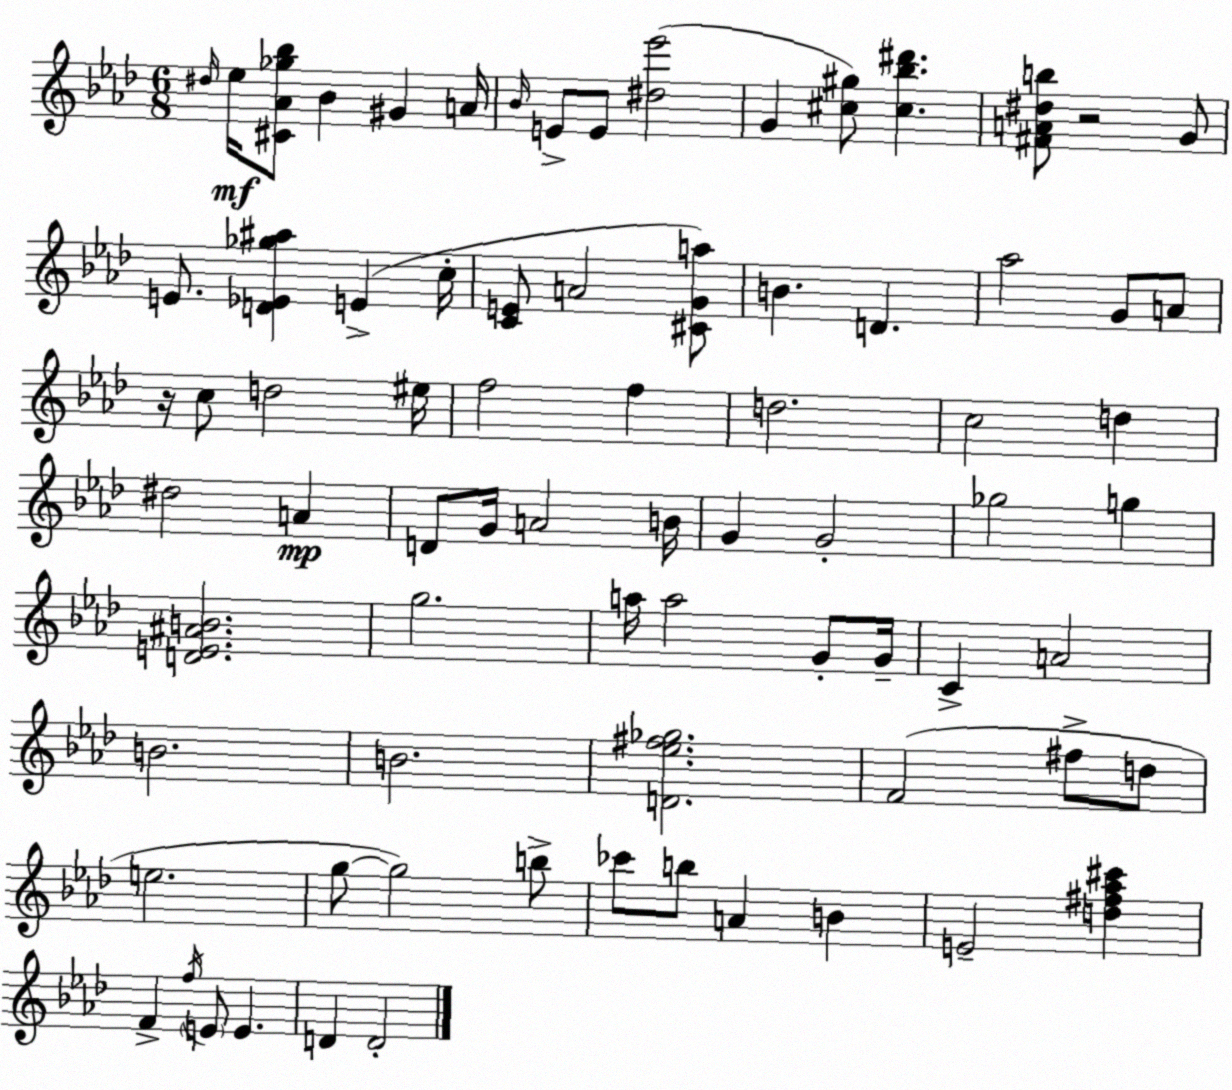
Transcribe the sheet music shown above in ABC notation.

X:1
T:
M:6/8
L:1/8
K:Ab
{^d/2} !mf!e/2 [^CA_gb] B2 ^G2 =A/2 | {B/2} !accent!=E =E ([^d_e']4 | G2 [^c^g]) [^cb^d']3 | [^F=A^d=b] z4 G |
=E3/2 [=D_E_g^a]2 (!accent!=E2 .c/2 | [C=E] =A4 [^CG=a]) | =B3 =D3 | a4 G =A |
z/2 c =d4 ^e/2 | f4 f2 | =d6 | c4 =d2 |
^d4 !mp!=A2 | =D G/2 =A4 =B/2 | G2 .G4 | _g4 =g2 |
[=D=E^A=B]6 | g6 | =a/2 =a4 .G !tenuto!G/2 | !accent!C2 =A4 |
=B6 | =B6 | [=De^f_g]6 | (F4 !accent!^f =d |
=e6 | g- g4) !accent!=b | _c' =b =A2 =B2 | !tenuto!=E4 [=d^fa^c']2 |
!accent!F2 {/f/2} =E =E3 | =D2 .=D4 |]